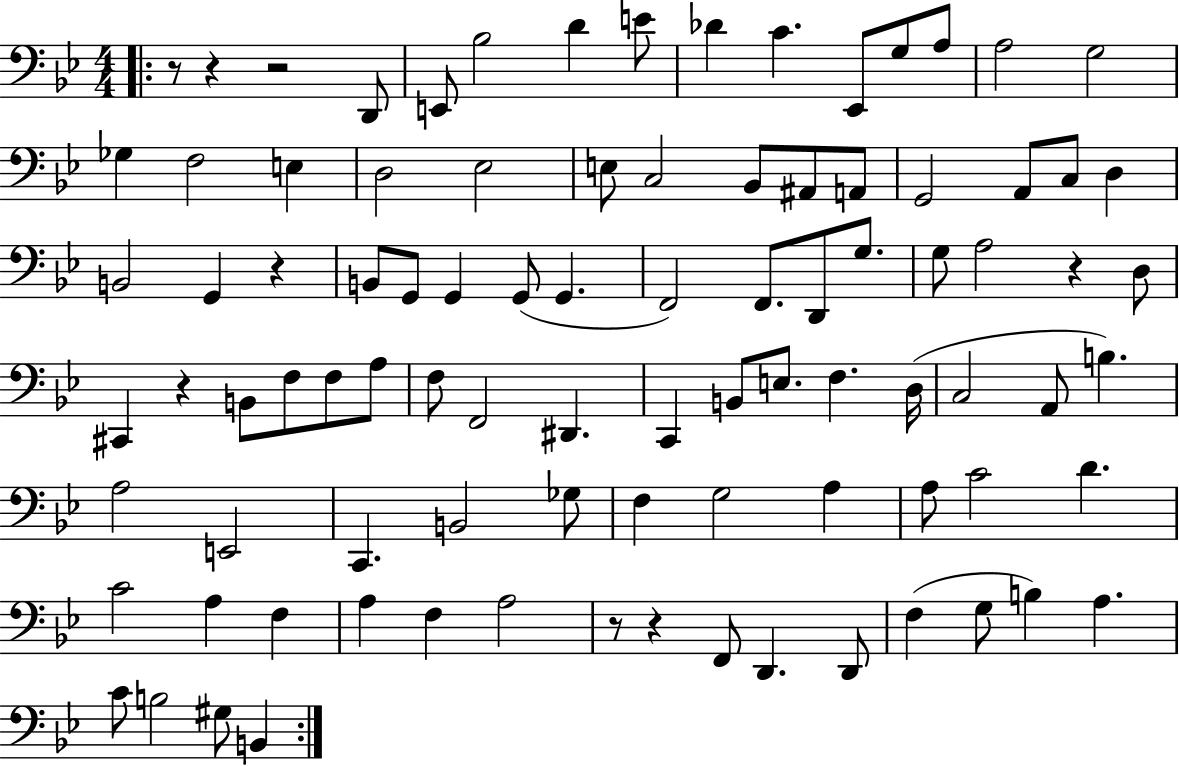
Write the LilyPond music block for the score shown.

{
  \clef bass
  \numericTimeSignature
  \time 4/4
  \key bes \major
  \repeat volta 2 { \bar ".|:" r8 r4 r2 d,8 | e,8 bes2 d'4 e'8 | des'4 c'4. ees,8 g8 a8 | a2 g2 | \break ges4 f2 e4 | d2 ees2 | e8 c2 bes,8 ais,8 a,8 | g,2 a,8 c8 d4 | \break b,2 g,4 r4 | b,8 g,8 g,4 g,8( g,4. | f,2) f,8. d,8 g8. | g8 a2 r4 d8 | \break cis,4 r4 b,8 f8 f8 a8 | f8 f,2 dis,4. | c,4 b,8 e8. f4. d16( | c2 a,8 b4.) | \break a2 e,2 | c,4. b,2 ges8 | f4 g2 a4 | a8 c'2 d'4. | \break c'2 a4 f4 | a4 f4 a2 | r8 r4 f,8 d,4. d,8 | f4( g8 b4) a4. | \break c'8 b2 gis8 b,4 | }
}